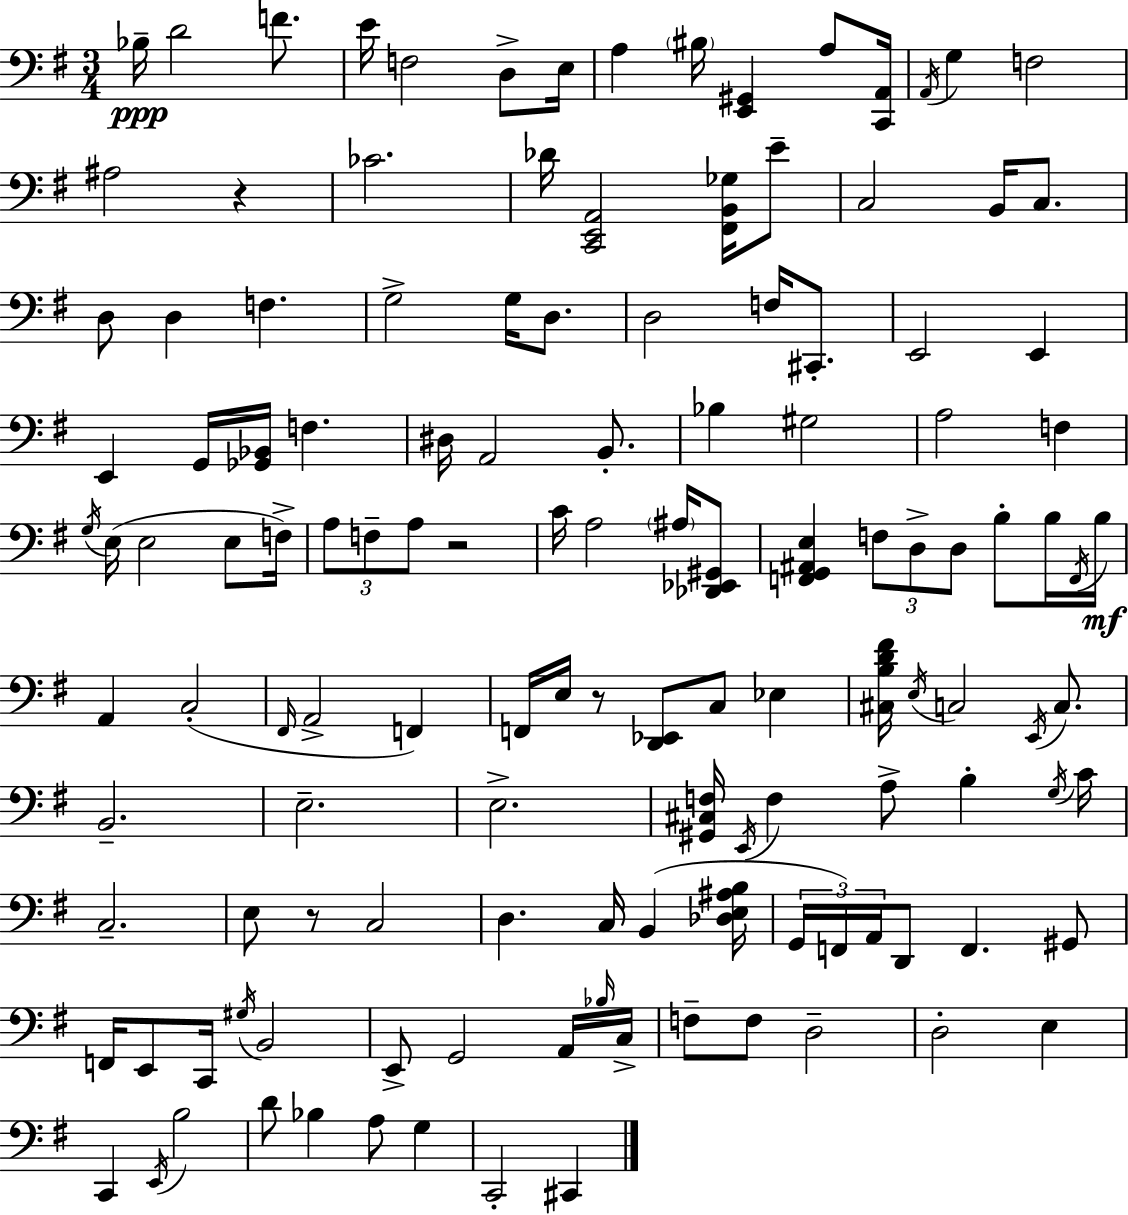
{
  \clef bass
  \numericTimeSignature
  \time 3/4
  \key e \minor
  bes16--\ppp d'2 f'8. | e'16 f2 d8-> e16 | a4 \parenthesize bis16 <e, gis,>4 a8 <c, a,>16 | \acciaccatura { a,16 } g4 f2 | \break ais2 r4 | ces'2. | des'16 <c, e, a,>2 <fis, b, ges>16 e'8-- | c2 b,16 c8. | \break d8 d4 f4. | g2-> g16 d8. | d2 f16 cis,8.-. | e,2 e,4 | \break e,4 g,16 <ges, bes,>16 f4. | dis16 a,2 b,8.-. | bes4 gis2 | a2 f4 | \break \acciaccatura { g16 }( e16 e2 e8 f16->) | \tuplet 3/2 { a8 f8-- a8 } r2 | c'16 a2 \parenthesize ais16 <des, ees, gis,>8 | <f, g, ais, e>4 \tuplet 3/2 { f8 d8-> d8 } b8-. b16 \acciaccatura { f,16 }\mf b16 | \break a,4 c2-.( | \grace { fis,16 } a,2-> f,4) | f,16 e16 r8 <d, ees,>8 c8 ees4 | <cis b d' fis'>16 \acciaccatura { e16 } c2 \acciaccatura { e,16 } c8. | \break b,2.-- | e2.-- | e2.-> | <gis, cis f>16 \acciaccatura { e,16 } f4 a8-> b4-. \acciaccatura { g16 } c'16 | \break c2.-- | e8 r8 c2 | d4. c16 b,4( <des e ais b>16 | \tuplet 3/2 { g,16 f,16) a,16 } d,8 f,4. gis,8 | \break f,16 e,8 c,16 \acciaccatura { gis16 } b,2 | e,8-> g,2 a,16 \grace { bes16 } c16-> | f8-- f8 d2-- | d2-. e4 | \break c,4 \acciaccatura { e,16 } b2 | d'8 bes4 a8 g4 | c,2-. cis,4 | \bar "|."
}